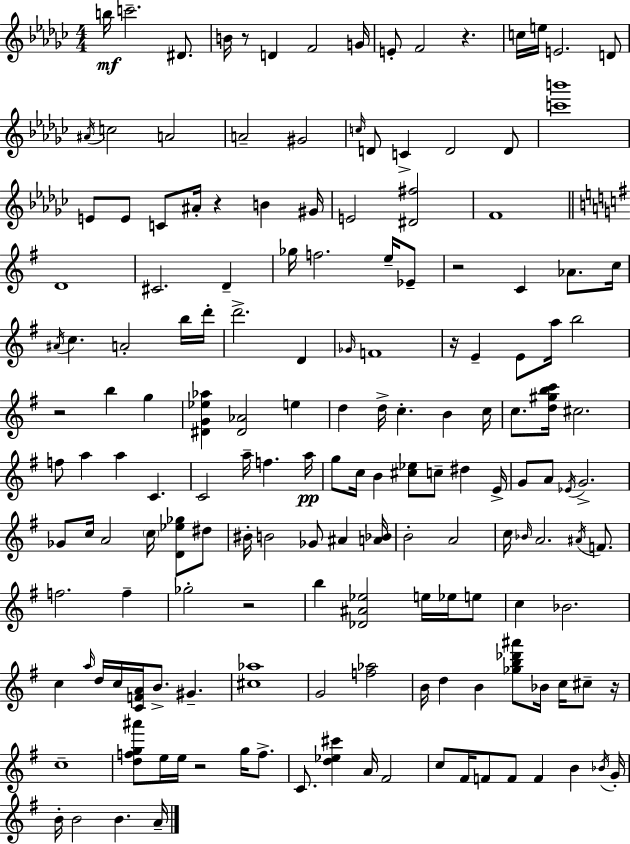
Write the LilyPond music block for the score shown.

{
  \clef treble
  \numericTimeSignature
  \time 4/4
  \key ees \minor
  b''16\mf c'''2.-- dis'8. | b'16 r8 d'4 f'2 g'16 | e'8-. f'2 r4. | c''16 e''16 e'2. d'8 | \break \acciaccatura { ais'16 } c''2 a'2 | a'2-- gis'2 | \grace { c''16 } d'8 c'4-> d'2 d'8 | <c''' b'''>1 | \break e'8 e'8 c'8 ais'16-. r4 b'4 gis'16 | e'2 <dis' fis''>2 | f'1 | \bar "||" \break \key g \major d'1 | cis'2. d'4-- | ges''16 f''2. e''16-- ees'8-- | r2 c'4 aes'8. c''16 | \break \acciaccatura { ais'16 } c''4. a'2-. b''16 d'''16-. | d'''2.-> d'4 | \grace { ges'16 } f'1 | r16 e'4-- e'8 a''16 b''2 | \break r2 b''4 g''4 | <dis' g' ees'' aes''>4 <dis' aes'>2 e''4 | d''4 d''16-> c''4.-. b'4 c''16 | c''8. <d'' gis'' b'' c'''>16 cis''2. | \break f''8 a''4 a''4 c'4. | c'2 a''16-- f''4. a''16\pp | g''8 c''16 b'4 <cis'' ees''>8 c''8-- dis''4 e'16-> | g'8 a'8 \acciaccatura { ees'16 } g'2.-> | \break ges'8 c''16 a'2 \parenthesize c''16 <d' ees'' ges''>8 dis''8 | bis'16-. b'2 ges'8 ais'4 <a' bes'>16 | b'2-. a'2 | c''16 \grace { bes'16 } a'2. \acciaccatura { ais'16 } f'8. | \break f''2. f''4-- | ges''2-. r2 | b''4 <des' ais' ees''>2 e''16 ees''16 e''8 | c''4 bes'2. | \break c''4 \grace { a''16 } d''16 c''16 <c' f' a'>16 b'8.-> gis'4.-- | <cis'' aes''>1 | g'2 <f'' aes''>2 | b'16 d''4 b'4 <ges'' b'' des''' ais'''>8 bes'16 c''16 cis''8-- r16 | \break c''1-- | <d'' f'' g'' ais'''>8 e''16 e''16 r2 g''16 f''8.-> | c'8. <d'' ees'' cis'''>4 a'16 fis'2 | c''8 fis'16 f'8 f'8 f'4 b'4 \acciaccatura { bes'16 } g'16-. | \break b'16-. b'2 b'4. a'16-- | \bar "|."
}